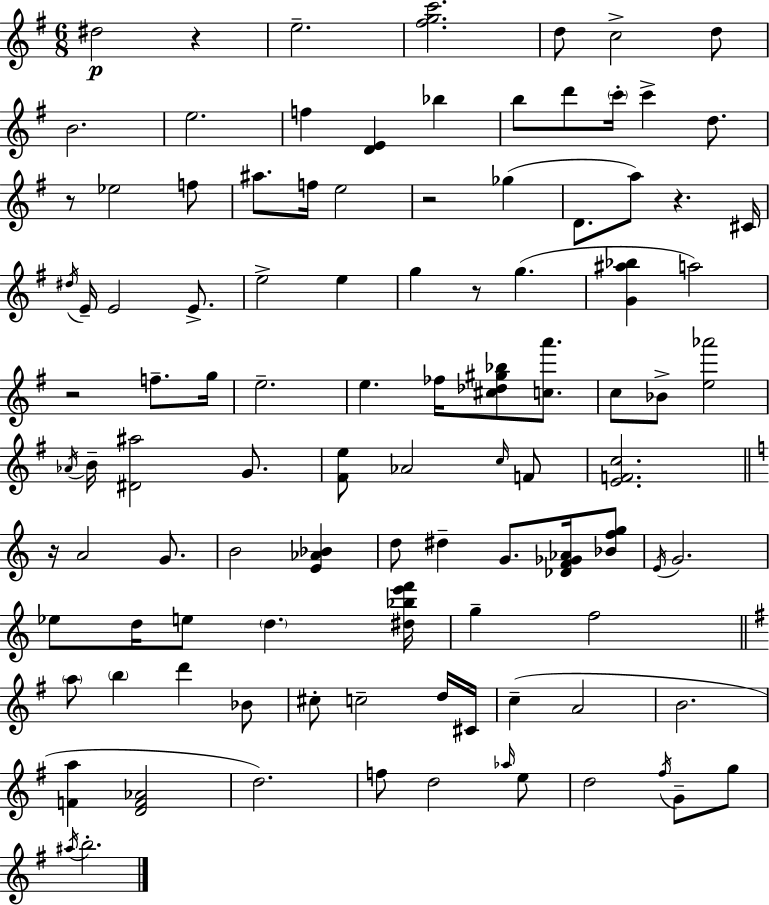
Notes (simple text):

D#5/h R/q E5/h. [F#5,G5,C6]/h. D5/e C5/h D5/e B4/h. E5/h. F5/q [D4,E4]/q Bb5/q B5/e D6/e C6/s C6/q D5/e. R/e Eb5/h F5/e A#5/e. F5/s E5/h R/h Gb5/q D4/e. A5/e R/q. C#4/s {D#5/s} E4/s E4/h E4/e. E5/h E5/q G5/q R/e G5/q. [G4,A#5,Bb5]/q A5/h R/h F5/e. G5/s E5/h. E5/q. Fb5/s [C#5,Db5,G#5,Bb5]/e [C5,A6]/e. C5/e Bb4/e [E5,Ab6]/h {Ab4/s} B4/s [D#4,A#5]/h G4/e. [F#4,E5]/e Ab4/h {C5/s} F4/e [E4,F4,C5]/h. R/s A4/h G4/e. B4/h [E4,Ab4,Bb4]/q D5/e D#5/q G4/e. [Db4,F4,Gb4,Ab4]/s [Bb4,F5,G5]/e {E4/s} G4/h. Eb5/e D5/s E5/e D5/q. [D#5,Bb5,E6,F6]/s G5/q F5/h A5/e B5/q D6/q Bb4/e C#5/e C5/h D5/s C#4/s C5/q A4/h B4/h. [F4,A5]/q [D4,F4,Ab4]/h D5/h. F5/e D5/h {Ab5/s} E5/e D5/h {F#5/s} G4/e G5/e {A#5/s} B5/h.